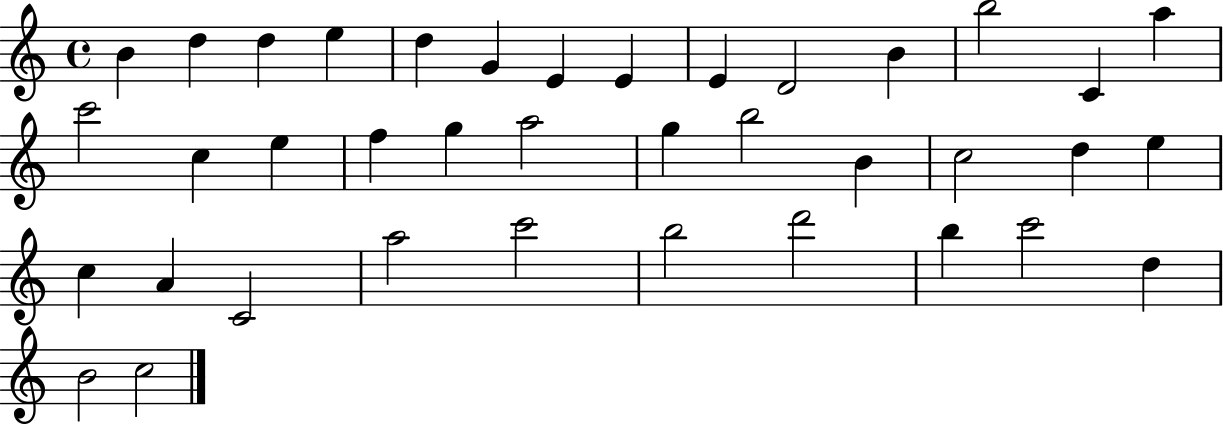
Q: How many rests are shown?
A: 0